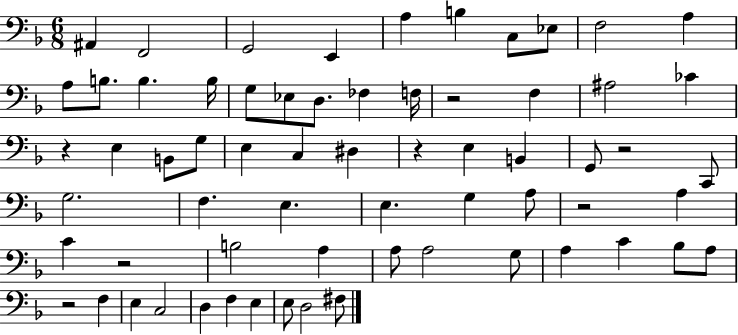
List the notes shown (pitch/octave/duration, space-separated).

A#2/q F2/h G2/h E2/q A3/q B3/q C3/e Eb3/e F3/h A3/q A3/e B3/e. B3/q. B3/s G3/e Eb3/e D3/e. Fb3/q F3/s R/h F3/q A#3/h Cb4/q R/q E3/q B2/e G3/e E3/q C3/q D#3/q R/q E3/q B2/q G2/e R/h C2/e G3/h. F3/q. E3/q. E3/q. G3/q A3/e R/h A3/q C4/q R/h B3/h A3/q A3/e A3/h G3/e A3/q C4/q Bb3/e A3/e R/h F3/q E3/q C3/h D3/q F3/q E3/q E3/e D3/h F#3/e